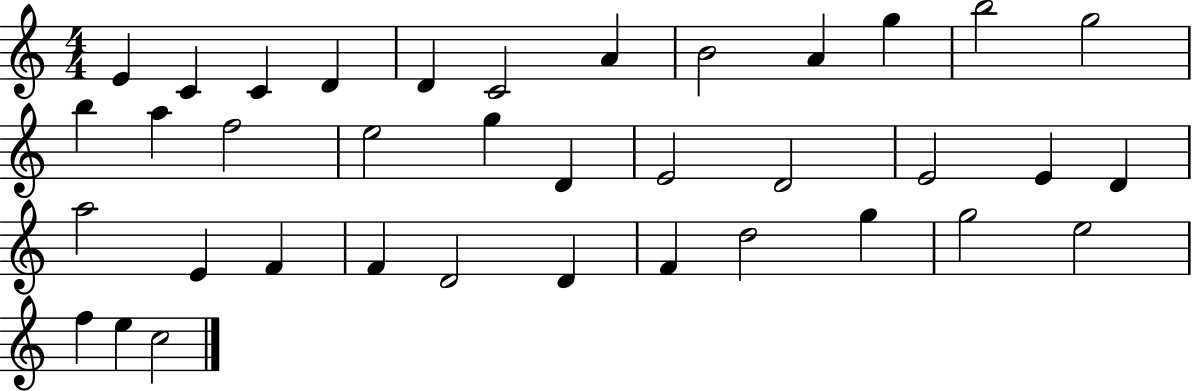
X:1
T:
M:4/4
L:1/8
K:C
E2 C2 C2 D2 | D2 C4 A2 | B4 A2 g2 | b4 g4 |
b2 a2 f4 | e4 g2 D2 | E4 D4 | E4 E2 D2 |
a4 E2 F2 | F2 D4 D2 | F2 d4 g2 | g4 e4 |
f2 e2 c4 |]